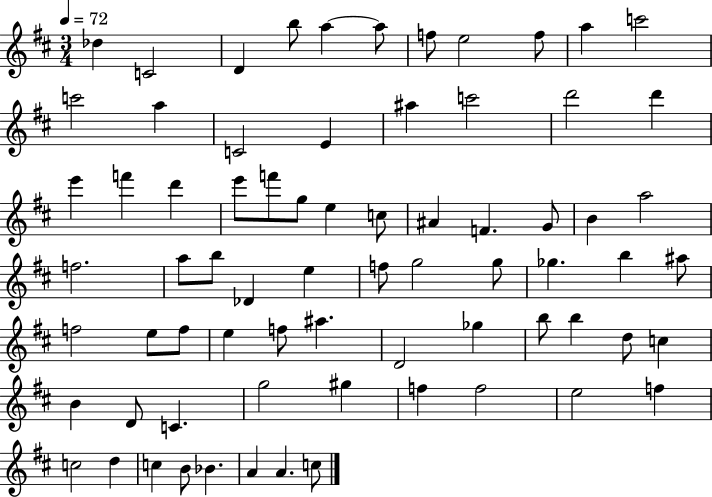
{
  \clef treble
  \numericTimeSignature
  \time 3/4
  \key d \major
  \tempo 4 = 72
  des''4 c'2 | d'4 b''8 a''4~ a''8 | f''8 e''2 f''8 | a''4 c'''2 | \break c'''2 a''4 | c'2 e'4 | ais''4 c'''2 | d'''2 d'''4 | \break e'''4 f'''4 d'''4 | e'''8 f'''8 g''8 e''4 c''8 | ais'4 f'4. g'8 | b'4 a''2 | \break f''2. | a''8 b''8 des'4 e''4 | f''8 g''2 g''8 | ges''4. b''4 ais''8 | \break f''2 e''8 f''8 | e''4 f''8 ais''4. | d'2 ges''4 | b''8 b''4 d''8 c''4 | \break b'4 d'8 c'4. | g''2 gis''4 | f''4 f''2 | e''2 f''4 | \break c''2 d''4 | c''4 b'8 bes'4. | a'4 a'4. c''8 | \bar "|."
}